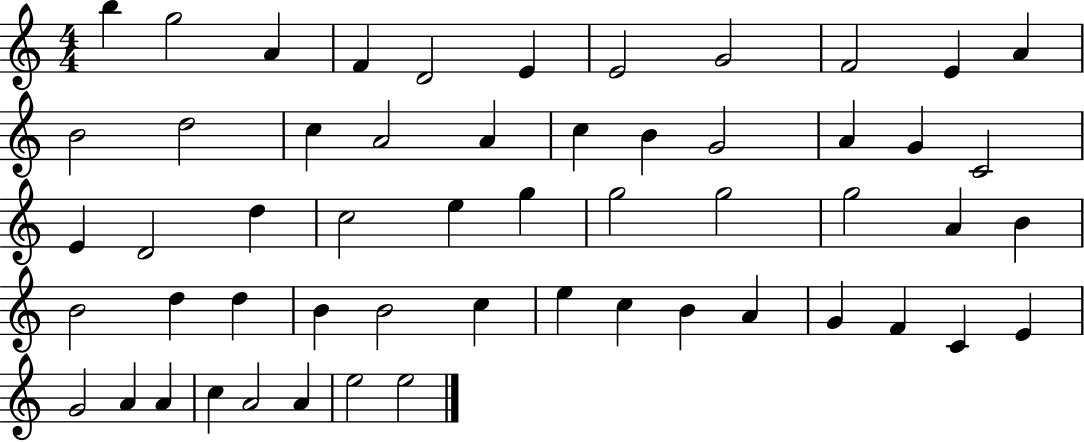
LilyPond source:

{
  \clef treble
  \numericTimeSignature
  \time 4/4
  \key c \major
  b''4 g''2 a'4 | f'4 d'2 e'4 | e'2 g'2 | f'2 e'4 a'4 | \break b'2 d''2 | c''4 a'2 a'4 | c''4 b'4 g'2 | a'4 g'4 c'2 | \break e'4 d'2 d''4 | c''2 e''4 g''4 | g''2 g''2 | g''2 a'4 b'4 | \break b'2 d''4 d''4 | b'4 b'2 c''4 | e''4 c''4 b'4 a'4 | g'4 f'4 c'4 e'4 | \break g'2 a'4 a'4 | c''4 a'2 a'4 | e''2 e''2 | \bar "|."
}